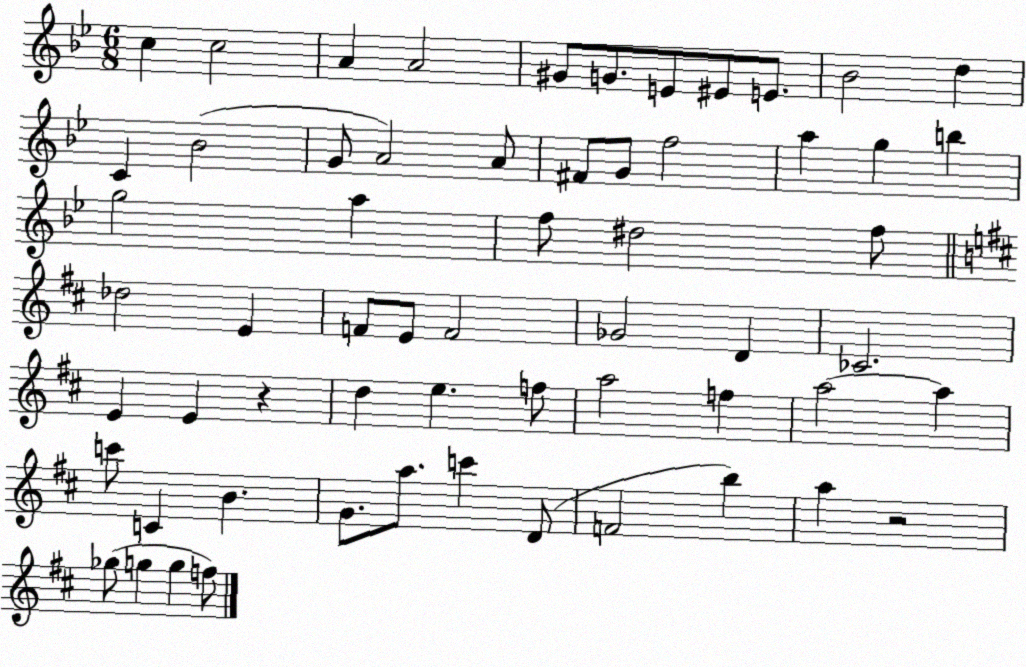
X:1
T:
M:6/8
L:1/8
K:Bb
c2 c4 | A2 A4 | ^G =G3/2 =E ^E =E3/2 | B4 d2 |
C2 (B4 | G A4) A | ^F G =f4 | a2 g2 =b2 |
g4 a2 | f ^d4 f ||
K:Bm
_d4 E2 | =F E =F4 | _G4 D2 | _C6 |
E2 E2 z2 | d2 e3 =f | a4 =f2 | a4- a2 |
=c' =C2 B3 | G3/2 a3/2 =c'2 (D | =F4 b2) | a2 z4 |
(_g =g2 =g2 =f) |]